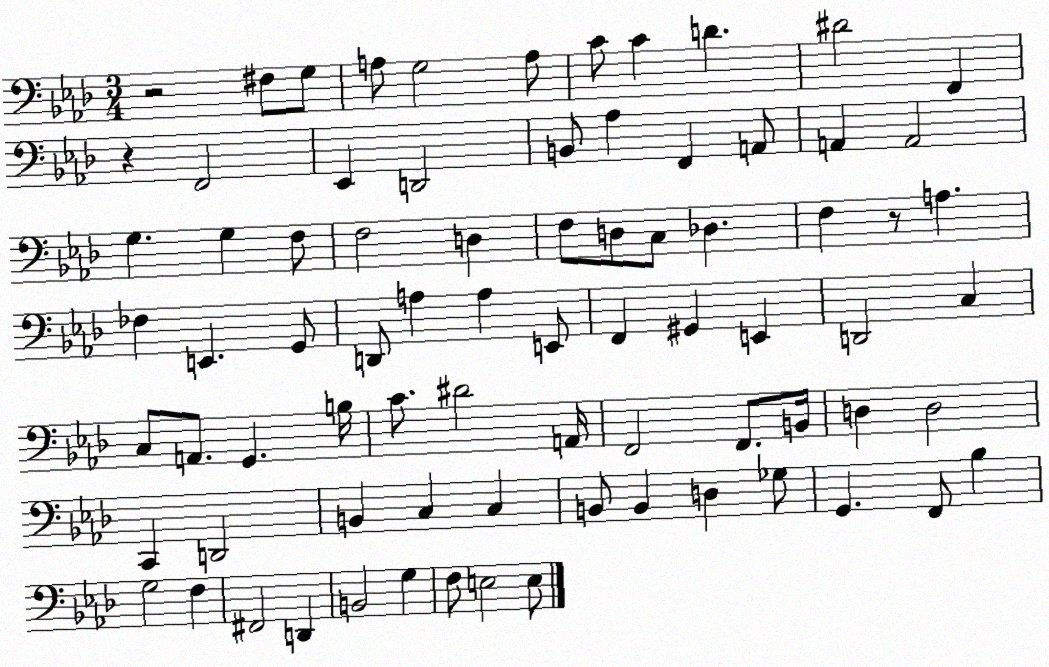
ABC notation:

X:1
T:
M:3/4
L:1/8
K:Ab clef=bass
z4 ^F, G, | =A, G,4 =A, | C C2 =D3 | ^D4 F,,2 |
z2 F,,4 | E,,2 =D,,4 | =B,, A,2 F,,2 =A,, | =A,,2 =A,,4 |
G,3 G,2 F, | F,4 =D,2 | F, =D, C, _D,3 | F,2 z =A,3 |
_F,2 =E,,3 G,, | =D,, =A,2 =A,2 =E,, | F,,2 ^G,,2 =E,,2 | =D,,4 C,2 |
C, =A,,3/2 G,,3 =B,/2 | C3/2 ^D4 =A,,/2 | F,,4 F,,3/2 =B,,/2 | =D,2 =D,4 |
C,,2 =D,,4 | =B,,2 C,2 C,2 | =B,, =B,,2 =D,2 _G, | G,,3 F,, B,2 |
G,4 F,2 | ^F,,4 =D,,2 | =B,,4 G,2 | F, =E,4 =E, |]